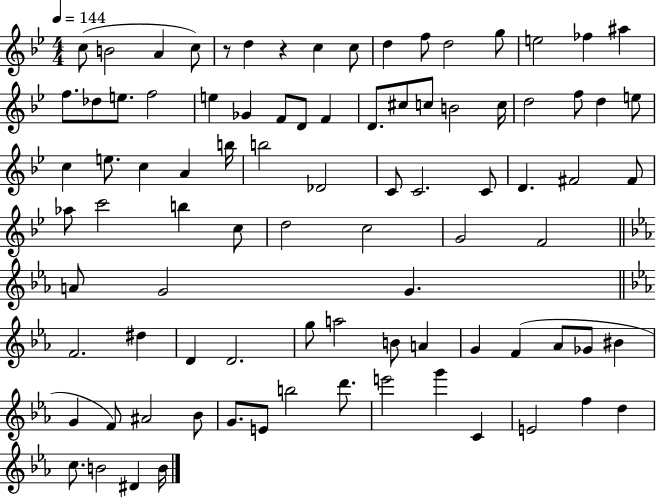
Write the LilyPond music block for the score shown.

{
  \clef treble
  \numericTimeSignature
  \time 4/4
  \key bes \major
  \tempo 4 = 144
  c''8( b'2 a'4 c''8) | r8 d''4 r4 c''4 c''8 | d''4 f''8 d''2 g''8 | e''2 fes''4 ais''4 | \break f''8. des''8 e''8. f''2 | e''4 ges'4 f'8 d'8 f'4 | d'8. cis''8 c''8 b'2 c''16 | d''2 f''8 d''4 e''8 | \break c''4 e''8. c''4 a'4 b''16 | b''2 des'2 | c'8 c'2. c'8 | d'4. fis'2 fis'8 | \break aes''8 c'''2 b''4 c''8 | d''2 c''2 | g'2 f'2 | \bar "||" \break \key c \minor a'8 g'2 g'4. | \bar "||" \break \key c \minor f'2. dis''4 | d'4 d'2. | g''8 a''2 b'8 a'4 | g'4 f'4( aes'8 ges'8 bis'4 | \break g'4 f'8) ais'2 bes'8 | g'8. e'8 b''2 d'''8. | e'''2 g'''4 c'4 | e'2 f''4 d''4 | \break c''8. b'2 dis'4 b'16 | \bar "|."
}